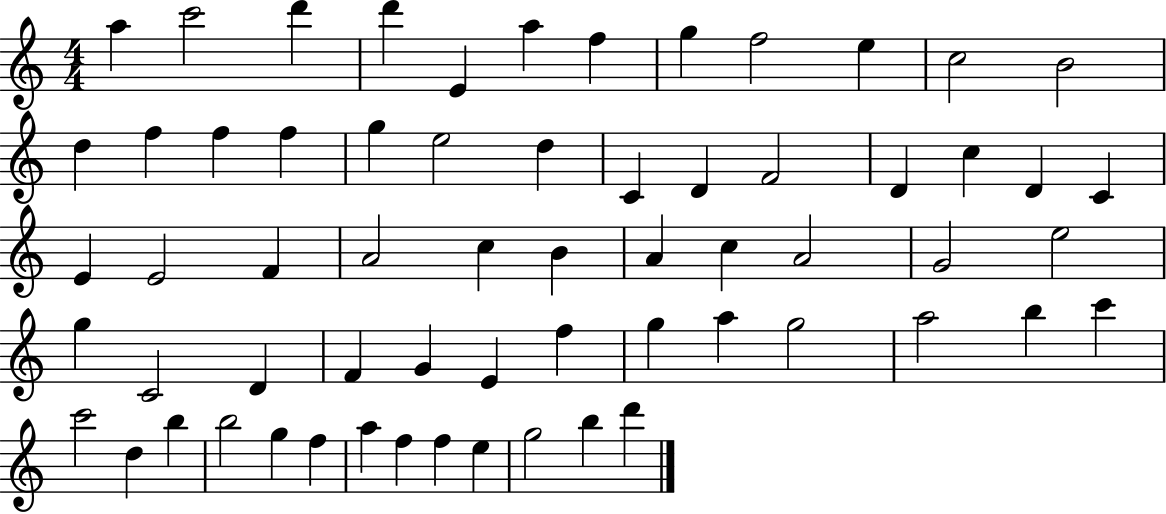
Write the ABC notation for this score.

X:1
T:
M:4/4
L:1/8
K:C
a2 c'4 d'2 | d'2 E2 a2 f2 | g2 f4 e2 | c4 B4 |
d2 f2 f2 f2 | g2 e4 d2 | C2 D2 F4 | D2 c2 D2 C2 |
E2 E4 F2 | A4 c2 B2 | A2 c2 A4 | G4 e4 |
g2 C4 D2 | F2 G2 E2 f2 | g2 a2 g4 | a4 b2 c'2 |
c'4 d2 b2 | b4 g2 f2 | a2 f2 f2 e2 | g4 b2 d'2 |]